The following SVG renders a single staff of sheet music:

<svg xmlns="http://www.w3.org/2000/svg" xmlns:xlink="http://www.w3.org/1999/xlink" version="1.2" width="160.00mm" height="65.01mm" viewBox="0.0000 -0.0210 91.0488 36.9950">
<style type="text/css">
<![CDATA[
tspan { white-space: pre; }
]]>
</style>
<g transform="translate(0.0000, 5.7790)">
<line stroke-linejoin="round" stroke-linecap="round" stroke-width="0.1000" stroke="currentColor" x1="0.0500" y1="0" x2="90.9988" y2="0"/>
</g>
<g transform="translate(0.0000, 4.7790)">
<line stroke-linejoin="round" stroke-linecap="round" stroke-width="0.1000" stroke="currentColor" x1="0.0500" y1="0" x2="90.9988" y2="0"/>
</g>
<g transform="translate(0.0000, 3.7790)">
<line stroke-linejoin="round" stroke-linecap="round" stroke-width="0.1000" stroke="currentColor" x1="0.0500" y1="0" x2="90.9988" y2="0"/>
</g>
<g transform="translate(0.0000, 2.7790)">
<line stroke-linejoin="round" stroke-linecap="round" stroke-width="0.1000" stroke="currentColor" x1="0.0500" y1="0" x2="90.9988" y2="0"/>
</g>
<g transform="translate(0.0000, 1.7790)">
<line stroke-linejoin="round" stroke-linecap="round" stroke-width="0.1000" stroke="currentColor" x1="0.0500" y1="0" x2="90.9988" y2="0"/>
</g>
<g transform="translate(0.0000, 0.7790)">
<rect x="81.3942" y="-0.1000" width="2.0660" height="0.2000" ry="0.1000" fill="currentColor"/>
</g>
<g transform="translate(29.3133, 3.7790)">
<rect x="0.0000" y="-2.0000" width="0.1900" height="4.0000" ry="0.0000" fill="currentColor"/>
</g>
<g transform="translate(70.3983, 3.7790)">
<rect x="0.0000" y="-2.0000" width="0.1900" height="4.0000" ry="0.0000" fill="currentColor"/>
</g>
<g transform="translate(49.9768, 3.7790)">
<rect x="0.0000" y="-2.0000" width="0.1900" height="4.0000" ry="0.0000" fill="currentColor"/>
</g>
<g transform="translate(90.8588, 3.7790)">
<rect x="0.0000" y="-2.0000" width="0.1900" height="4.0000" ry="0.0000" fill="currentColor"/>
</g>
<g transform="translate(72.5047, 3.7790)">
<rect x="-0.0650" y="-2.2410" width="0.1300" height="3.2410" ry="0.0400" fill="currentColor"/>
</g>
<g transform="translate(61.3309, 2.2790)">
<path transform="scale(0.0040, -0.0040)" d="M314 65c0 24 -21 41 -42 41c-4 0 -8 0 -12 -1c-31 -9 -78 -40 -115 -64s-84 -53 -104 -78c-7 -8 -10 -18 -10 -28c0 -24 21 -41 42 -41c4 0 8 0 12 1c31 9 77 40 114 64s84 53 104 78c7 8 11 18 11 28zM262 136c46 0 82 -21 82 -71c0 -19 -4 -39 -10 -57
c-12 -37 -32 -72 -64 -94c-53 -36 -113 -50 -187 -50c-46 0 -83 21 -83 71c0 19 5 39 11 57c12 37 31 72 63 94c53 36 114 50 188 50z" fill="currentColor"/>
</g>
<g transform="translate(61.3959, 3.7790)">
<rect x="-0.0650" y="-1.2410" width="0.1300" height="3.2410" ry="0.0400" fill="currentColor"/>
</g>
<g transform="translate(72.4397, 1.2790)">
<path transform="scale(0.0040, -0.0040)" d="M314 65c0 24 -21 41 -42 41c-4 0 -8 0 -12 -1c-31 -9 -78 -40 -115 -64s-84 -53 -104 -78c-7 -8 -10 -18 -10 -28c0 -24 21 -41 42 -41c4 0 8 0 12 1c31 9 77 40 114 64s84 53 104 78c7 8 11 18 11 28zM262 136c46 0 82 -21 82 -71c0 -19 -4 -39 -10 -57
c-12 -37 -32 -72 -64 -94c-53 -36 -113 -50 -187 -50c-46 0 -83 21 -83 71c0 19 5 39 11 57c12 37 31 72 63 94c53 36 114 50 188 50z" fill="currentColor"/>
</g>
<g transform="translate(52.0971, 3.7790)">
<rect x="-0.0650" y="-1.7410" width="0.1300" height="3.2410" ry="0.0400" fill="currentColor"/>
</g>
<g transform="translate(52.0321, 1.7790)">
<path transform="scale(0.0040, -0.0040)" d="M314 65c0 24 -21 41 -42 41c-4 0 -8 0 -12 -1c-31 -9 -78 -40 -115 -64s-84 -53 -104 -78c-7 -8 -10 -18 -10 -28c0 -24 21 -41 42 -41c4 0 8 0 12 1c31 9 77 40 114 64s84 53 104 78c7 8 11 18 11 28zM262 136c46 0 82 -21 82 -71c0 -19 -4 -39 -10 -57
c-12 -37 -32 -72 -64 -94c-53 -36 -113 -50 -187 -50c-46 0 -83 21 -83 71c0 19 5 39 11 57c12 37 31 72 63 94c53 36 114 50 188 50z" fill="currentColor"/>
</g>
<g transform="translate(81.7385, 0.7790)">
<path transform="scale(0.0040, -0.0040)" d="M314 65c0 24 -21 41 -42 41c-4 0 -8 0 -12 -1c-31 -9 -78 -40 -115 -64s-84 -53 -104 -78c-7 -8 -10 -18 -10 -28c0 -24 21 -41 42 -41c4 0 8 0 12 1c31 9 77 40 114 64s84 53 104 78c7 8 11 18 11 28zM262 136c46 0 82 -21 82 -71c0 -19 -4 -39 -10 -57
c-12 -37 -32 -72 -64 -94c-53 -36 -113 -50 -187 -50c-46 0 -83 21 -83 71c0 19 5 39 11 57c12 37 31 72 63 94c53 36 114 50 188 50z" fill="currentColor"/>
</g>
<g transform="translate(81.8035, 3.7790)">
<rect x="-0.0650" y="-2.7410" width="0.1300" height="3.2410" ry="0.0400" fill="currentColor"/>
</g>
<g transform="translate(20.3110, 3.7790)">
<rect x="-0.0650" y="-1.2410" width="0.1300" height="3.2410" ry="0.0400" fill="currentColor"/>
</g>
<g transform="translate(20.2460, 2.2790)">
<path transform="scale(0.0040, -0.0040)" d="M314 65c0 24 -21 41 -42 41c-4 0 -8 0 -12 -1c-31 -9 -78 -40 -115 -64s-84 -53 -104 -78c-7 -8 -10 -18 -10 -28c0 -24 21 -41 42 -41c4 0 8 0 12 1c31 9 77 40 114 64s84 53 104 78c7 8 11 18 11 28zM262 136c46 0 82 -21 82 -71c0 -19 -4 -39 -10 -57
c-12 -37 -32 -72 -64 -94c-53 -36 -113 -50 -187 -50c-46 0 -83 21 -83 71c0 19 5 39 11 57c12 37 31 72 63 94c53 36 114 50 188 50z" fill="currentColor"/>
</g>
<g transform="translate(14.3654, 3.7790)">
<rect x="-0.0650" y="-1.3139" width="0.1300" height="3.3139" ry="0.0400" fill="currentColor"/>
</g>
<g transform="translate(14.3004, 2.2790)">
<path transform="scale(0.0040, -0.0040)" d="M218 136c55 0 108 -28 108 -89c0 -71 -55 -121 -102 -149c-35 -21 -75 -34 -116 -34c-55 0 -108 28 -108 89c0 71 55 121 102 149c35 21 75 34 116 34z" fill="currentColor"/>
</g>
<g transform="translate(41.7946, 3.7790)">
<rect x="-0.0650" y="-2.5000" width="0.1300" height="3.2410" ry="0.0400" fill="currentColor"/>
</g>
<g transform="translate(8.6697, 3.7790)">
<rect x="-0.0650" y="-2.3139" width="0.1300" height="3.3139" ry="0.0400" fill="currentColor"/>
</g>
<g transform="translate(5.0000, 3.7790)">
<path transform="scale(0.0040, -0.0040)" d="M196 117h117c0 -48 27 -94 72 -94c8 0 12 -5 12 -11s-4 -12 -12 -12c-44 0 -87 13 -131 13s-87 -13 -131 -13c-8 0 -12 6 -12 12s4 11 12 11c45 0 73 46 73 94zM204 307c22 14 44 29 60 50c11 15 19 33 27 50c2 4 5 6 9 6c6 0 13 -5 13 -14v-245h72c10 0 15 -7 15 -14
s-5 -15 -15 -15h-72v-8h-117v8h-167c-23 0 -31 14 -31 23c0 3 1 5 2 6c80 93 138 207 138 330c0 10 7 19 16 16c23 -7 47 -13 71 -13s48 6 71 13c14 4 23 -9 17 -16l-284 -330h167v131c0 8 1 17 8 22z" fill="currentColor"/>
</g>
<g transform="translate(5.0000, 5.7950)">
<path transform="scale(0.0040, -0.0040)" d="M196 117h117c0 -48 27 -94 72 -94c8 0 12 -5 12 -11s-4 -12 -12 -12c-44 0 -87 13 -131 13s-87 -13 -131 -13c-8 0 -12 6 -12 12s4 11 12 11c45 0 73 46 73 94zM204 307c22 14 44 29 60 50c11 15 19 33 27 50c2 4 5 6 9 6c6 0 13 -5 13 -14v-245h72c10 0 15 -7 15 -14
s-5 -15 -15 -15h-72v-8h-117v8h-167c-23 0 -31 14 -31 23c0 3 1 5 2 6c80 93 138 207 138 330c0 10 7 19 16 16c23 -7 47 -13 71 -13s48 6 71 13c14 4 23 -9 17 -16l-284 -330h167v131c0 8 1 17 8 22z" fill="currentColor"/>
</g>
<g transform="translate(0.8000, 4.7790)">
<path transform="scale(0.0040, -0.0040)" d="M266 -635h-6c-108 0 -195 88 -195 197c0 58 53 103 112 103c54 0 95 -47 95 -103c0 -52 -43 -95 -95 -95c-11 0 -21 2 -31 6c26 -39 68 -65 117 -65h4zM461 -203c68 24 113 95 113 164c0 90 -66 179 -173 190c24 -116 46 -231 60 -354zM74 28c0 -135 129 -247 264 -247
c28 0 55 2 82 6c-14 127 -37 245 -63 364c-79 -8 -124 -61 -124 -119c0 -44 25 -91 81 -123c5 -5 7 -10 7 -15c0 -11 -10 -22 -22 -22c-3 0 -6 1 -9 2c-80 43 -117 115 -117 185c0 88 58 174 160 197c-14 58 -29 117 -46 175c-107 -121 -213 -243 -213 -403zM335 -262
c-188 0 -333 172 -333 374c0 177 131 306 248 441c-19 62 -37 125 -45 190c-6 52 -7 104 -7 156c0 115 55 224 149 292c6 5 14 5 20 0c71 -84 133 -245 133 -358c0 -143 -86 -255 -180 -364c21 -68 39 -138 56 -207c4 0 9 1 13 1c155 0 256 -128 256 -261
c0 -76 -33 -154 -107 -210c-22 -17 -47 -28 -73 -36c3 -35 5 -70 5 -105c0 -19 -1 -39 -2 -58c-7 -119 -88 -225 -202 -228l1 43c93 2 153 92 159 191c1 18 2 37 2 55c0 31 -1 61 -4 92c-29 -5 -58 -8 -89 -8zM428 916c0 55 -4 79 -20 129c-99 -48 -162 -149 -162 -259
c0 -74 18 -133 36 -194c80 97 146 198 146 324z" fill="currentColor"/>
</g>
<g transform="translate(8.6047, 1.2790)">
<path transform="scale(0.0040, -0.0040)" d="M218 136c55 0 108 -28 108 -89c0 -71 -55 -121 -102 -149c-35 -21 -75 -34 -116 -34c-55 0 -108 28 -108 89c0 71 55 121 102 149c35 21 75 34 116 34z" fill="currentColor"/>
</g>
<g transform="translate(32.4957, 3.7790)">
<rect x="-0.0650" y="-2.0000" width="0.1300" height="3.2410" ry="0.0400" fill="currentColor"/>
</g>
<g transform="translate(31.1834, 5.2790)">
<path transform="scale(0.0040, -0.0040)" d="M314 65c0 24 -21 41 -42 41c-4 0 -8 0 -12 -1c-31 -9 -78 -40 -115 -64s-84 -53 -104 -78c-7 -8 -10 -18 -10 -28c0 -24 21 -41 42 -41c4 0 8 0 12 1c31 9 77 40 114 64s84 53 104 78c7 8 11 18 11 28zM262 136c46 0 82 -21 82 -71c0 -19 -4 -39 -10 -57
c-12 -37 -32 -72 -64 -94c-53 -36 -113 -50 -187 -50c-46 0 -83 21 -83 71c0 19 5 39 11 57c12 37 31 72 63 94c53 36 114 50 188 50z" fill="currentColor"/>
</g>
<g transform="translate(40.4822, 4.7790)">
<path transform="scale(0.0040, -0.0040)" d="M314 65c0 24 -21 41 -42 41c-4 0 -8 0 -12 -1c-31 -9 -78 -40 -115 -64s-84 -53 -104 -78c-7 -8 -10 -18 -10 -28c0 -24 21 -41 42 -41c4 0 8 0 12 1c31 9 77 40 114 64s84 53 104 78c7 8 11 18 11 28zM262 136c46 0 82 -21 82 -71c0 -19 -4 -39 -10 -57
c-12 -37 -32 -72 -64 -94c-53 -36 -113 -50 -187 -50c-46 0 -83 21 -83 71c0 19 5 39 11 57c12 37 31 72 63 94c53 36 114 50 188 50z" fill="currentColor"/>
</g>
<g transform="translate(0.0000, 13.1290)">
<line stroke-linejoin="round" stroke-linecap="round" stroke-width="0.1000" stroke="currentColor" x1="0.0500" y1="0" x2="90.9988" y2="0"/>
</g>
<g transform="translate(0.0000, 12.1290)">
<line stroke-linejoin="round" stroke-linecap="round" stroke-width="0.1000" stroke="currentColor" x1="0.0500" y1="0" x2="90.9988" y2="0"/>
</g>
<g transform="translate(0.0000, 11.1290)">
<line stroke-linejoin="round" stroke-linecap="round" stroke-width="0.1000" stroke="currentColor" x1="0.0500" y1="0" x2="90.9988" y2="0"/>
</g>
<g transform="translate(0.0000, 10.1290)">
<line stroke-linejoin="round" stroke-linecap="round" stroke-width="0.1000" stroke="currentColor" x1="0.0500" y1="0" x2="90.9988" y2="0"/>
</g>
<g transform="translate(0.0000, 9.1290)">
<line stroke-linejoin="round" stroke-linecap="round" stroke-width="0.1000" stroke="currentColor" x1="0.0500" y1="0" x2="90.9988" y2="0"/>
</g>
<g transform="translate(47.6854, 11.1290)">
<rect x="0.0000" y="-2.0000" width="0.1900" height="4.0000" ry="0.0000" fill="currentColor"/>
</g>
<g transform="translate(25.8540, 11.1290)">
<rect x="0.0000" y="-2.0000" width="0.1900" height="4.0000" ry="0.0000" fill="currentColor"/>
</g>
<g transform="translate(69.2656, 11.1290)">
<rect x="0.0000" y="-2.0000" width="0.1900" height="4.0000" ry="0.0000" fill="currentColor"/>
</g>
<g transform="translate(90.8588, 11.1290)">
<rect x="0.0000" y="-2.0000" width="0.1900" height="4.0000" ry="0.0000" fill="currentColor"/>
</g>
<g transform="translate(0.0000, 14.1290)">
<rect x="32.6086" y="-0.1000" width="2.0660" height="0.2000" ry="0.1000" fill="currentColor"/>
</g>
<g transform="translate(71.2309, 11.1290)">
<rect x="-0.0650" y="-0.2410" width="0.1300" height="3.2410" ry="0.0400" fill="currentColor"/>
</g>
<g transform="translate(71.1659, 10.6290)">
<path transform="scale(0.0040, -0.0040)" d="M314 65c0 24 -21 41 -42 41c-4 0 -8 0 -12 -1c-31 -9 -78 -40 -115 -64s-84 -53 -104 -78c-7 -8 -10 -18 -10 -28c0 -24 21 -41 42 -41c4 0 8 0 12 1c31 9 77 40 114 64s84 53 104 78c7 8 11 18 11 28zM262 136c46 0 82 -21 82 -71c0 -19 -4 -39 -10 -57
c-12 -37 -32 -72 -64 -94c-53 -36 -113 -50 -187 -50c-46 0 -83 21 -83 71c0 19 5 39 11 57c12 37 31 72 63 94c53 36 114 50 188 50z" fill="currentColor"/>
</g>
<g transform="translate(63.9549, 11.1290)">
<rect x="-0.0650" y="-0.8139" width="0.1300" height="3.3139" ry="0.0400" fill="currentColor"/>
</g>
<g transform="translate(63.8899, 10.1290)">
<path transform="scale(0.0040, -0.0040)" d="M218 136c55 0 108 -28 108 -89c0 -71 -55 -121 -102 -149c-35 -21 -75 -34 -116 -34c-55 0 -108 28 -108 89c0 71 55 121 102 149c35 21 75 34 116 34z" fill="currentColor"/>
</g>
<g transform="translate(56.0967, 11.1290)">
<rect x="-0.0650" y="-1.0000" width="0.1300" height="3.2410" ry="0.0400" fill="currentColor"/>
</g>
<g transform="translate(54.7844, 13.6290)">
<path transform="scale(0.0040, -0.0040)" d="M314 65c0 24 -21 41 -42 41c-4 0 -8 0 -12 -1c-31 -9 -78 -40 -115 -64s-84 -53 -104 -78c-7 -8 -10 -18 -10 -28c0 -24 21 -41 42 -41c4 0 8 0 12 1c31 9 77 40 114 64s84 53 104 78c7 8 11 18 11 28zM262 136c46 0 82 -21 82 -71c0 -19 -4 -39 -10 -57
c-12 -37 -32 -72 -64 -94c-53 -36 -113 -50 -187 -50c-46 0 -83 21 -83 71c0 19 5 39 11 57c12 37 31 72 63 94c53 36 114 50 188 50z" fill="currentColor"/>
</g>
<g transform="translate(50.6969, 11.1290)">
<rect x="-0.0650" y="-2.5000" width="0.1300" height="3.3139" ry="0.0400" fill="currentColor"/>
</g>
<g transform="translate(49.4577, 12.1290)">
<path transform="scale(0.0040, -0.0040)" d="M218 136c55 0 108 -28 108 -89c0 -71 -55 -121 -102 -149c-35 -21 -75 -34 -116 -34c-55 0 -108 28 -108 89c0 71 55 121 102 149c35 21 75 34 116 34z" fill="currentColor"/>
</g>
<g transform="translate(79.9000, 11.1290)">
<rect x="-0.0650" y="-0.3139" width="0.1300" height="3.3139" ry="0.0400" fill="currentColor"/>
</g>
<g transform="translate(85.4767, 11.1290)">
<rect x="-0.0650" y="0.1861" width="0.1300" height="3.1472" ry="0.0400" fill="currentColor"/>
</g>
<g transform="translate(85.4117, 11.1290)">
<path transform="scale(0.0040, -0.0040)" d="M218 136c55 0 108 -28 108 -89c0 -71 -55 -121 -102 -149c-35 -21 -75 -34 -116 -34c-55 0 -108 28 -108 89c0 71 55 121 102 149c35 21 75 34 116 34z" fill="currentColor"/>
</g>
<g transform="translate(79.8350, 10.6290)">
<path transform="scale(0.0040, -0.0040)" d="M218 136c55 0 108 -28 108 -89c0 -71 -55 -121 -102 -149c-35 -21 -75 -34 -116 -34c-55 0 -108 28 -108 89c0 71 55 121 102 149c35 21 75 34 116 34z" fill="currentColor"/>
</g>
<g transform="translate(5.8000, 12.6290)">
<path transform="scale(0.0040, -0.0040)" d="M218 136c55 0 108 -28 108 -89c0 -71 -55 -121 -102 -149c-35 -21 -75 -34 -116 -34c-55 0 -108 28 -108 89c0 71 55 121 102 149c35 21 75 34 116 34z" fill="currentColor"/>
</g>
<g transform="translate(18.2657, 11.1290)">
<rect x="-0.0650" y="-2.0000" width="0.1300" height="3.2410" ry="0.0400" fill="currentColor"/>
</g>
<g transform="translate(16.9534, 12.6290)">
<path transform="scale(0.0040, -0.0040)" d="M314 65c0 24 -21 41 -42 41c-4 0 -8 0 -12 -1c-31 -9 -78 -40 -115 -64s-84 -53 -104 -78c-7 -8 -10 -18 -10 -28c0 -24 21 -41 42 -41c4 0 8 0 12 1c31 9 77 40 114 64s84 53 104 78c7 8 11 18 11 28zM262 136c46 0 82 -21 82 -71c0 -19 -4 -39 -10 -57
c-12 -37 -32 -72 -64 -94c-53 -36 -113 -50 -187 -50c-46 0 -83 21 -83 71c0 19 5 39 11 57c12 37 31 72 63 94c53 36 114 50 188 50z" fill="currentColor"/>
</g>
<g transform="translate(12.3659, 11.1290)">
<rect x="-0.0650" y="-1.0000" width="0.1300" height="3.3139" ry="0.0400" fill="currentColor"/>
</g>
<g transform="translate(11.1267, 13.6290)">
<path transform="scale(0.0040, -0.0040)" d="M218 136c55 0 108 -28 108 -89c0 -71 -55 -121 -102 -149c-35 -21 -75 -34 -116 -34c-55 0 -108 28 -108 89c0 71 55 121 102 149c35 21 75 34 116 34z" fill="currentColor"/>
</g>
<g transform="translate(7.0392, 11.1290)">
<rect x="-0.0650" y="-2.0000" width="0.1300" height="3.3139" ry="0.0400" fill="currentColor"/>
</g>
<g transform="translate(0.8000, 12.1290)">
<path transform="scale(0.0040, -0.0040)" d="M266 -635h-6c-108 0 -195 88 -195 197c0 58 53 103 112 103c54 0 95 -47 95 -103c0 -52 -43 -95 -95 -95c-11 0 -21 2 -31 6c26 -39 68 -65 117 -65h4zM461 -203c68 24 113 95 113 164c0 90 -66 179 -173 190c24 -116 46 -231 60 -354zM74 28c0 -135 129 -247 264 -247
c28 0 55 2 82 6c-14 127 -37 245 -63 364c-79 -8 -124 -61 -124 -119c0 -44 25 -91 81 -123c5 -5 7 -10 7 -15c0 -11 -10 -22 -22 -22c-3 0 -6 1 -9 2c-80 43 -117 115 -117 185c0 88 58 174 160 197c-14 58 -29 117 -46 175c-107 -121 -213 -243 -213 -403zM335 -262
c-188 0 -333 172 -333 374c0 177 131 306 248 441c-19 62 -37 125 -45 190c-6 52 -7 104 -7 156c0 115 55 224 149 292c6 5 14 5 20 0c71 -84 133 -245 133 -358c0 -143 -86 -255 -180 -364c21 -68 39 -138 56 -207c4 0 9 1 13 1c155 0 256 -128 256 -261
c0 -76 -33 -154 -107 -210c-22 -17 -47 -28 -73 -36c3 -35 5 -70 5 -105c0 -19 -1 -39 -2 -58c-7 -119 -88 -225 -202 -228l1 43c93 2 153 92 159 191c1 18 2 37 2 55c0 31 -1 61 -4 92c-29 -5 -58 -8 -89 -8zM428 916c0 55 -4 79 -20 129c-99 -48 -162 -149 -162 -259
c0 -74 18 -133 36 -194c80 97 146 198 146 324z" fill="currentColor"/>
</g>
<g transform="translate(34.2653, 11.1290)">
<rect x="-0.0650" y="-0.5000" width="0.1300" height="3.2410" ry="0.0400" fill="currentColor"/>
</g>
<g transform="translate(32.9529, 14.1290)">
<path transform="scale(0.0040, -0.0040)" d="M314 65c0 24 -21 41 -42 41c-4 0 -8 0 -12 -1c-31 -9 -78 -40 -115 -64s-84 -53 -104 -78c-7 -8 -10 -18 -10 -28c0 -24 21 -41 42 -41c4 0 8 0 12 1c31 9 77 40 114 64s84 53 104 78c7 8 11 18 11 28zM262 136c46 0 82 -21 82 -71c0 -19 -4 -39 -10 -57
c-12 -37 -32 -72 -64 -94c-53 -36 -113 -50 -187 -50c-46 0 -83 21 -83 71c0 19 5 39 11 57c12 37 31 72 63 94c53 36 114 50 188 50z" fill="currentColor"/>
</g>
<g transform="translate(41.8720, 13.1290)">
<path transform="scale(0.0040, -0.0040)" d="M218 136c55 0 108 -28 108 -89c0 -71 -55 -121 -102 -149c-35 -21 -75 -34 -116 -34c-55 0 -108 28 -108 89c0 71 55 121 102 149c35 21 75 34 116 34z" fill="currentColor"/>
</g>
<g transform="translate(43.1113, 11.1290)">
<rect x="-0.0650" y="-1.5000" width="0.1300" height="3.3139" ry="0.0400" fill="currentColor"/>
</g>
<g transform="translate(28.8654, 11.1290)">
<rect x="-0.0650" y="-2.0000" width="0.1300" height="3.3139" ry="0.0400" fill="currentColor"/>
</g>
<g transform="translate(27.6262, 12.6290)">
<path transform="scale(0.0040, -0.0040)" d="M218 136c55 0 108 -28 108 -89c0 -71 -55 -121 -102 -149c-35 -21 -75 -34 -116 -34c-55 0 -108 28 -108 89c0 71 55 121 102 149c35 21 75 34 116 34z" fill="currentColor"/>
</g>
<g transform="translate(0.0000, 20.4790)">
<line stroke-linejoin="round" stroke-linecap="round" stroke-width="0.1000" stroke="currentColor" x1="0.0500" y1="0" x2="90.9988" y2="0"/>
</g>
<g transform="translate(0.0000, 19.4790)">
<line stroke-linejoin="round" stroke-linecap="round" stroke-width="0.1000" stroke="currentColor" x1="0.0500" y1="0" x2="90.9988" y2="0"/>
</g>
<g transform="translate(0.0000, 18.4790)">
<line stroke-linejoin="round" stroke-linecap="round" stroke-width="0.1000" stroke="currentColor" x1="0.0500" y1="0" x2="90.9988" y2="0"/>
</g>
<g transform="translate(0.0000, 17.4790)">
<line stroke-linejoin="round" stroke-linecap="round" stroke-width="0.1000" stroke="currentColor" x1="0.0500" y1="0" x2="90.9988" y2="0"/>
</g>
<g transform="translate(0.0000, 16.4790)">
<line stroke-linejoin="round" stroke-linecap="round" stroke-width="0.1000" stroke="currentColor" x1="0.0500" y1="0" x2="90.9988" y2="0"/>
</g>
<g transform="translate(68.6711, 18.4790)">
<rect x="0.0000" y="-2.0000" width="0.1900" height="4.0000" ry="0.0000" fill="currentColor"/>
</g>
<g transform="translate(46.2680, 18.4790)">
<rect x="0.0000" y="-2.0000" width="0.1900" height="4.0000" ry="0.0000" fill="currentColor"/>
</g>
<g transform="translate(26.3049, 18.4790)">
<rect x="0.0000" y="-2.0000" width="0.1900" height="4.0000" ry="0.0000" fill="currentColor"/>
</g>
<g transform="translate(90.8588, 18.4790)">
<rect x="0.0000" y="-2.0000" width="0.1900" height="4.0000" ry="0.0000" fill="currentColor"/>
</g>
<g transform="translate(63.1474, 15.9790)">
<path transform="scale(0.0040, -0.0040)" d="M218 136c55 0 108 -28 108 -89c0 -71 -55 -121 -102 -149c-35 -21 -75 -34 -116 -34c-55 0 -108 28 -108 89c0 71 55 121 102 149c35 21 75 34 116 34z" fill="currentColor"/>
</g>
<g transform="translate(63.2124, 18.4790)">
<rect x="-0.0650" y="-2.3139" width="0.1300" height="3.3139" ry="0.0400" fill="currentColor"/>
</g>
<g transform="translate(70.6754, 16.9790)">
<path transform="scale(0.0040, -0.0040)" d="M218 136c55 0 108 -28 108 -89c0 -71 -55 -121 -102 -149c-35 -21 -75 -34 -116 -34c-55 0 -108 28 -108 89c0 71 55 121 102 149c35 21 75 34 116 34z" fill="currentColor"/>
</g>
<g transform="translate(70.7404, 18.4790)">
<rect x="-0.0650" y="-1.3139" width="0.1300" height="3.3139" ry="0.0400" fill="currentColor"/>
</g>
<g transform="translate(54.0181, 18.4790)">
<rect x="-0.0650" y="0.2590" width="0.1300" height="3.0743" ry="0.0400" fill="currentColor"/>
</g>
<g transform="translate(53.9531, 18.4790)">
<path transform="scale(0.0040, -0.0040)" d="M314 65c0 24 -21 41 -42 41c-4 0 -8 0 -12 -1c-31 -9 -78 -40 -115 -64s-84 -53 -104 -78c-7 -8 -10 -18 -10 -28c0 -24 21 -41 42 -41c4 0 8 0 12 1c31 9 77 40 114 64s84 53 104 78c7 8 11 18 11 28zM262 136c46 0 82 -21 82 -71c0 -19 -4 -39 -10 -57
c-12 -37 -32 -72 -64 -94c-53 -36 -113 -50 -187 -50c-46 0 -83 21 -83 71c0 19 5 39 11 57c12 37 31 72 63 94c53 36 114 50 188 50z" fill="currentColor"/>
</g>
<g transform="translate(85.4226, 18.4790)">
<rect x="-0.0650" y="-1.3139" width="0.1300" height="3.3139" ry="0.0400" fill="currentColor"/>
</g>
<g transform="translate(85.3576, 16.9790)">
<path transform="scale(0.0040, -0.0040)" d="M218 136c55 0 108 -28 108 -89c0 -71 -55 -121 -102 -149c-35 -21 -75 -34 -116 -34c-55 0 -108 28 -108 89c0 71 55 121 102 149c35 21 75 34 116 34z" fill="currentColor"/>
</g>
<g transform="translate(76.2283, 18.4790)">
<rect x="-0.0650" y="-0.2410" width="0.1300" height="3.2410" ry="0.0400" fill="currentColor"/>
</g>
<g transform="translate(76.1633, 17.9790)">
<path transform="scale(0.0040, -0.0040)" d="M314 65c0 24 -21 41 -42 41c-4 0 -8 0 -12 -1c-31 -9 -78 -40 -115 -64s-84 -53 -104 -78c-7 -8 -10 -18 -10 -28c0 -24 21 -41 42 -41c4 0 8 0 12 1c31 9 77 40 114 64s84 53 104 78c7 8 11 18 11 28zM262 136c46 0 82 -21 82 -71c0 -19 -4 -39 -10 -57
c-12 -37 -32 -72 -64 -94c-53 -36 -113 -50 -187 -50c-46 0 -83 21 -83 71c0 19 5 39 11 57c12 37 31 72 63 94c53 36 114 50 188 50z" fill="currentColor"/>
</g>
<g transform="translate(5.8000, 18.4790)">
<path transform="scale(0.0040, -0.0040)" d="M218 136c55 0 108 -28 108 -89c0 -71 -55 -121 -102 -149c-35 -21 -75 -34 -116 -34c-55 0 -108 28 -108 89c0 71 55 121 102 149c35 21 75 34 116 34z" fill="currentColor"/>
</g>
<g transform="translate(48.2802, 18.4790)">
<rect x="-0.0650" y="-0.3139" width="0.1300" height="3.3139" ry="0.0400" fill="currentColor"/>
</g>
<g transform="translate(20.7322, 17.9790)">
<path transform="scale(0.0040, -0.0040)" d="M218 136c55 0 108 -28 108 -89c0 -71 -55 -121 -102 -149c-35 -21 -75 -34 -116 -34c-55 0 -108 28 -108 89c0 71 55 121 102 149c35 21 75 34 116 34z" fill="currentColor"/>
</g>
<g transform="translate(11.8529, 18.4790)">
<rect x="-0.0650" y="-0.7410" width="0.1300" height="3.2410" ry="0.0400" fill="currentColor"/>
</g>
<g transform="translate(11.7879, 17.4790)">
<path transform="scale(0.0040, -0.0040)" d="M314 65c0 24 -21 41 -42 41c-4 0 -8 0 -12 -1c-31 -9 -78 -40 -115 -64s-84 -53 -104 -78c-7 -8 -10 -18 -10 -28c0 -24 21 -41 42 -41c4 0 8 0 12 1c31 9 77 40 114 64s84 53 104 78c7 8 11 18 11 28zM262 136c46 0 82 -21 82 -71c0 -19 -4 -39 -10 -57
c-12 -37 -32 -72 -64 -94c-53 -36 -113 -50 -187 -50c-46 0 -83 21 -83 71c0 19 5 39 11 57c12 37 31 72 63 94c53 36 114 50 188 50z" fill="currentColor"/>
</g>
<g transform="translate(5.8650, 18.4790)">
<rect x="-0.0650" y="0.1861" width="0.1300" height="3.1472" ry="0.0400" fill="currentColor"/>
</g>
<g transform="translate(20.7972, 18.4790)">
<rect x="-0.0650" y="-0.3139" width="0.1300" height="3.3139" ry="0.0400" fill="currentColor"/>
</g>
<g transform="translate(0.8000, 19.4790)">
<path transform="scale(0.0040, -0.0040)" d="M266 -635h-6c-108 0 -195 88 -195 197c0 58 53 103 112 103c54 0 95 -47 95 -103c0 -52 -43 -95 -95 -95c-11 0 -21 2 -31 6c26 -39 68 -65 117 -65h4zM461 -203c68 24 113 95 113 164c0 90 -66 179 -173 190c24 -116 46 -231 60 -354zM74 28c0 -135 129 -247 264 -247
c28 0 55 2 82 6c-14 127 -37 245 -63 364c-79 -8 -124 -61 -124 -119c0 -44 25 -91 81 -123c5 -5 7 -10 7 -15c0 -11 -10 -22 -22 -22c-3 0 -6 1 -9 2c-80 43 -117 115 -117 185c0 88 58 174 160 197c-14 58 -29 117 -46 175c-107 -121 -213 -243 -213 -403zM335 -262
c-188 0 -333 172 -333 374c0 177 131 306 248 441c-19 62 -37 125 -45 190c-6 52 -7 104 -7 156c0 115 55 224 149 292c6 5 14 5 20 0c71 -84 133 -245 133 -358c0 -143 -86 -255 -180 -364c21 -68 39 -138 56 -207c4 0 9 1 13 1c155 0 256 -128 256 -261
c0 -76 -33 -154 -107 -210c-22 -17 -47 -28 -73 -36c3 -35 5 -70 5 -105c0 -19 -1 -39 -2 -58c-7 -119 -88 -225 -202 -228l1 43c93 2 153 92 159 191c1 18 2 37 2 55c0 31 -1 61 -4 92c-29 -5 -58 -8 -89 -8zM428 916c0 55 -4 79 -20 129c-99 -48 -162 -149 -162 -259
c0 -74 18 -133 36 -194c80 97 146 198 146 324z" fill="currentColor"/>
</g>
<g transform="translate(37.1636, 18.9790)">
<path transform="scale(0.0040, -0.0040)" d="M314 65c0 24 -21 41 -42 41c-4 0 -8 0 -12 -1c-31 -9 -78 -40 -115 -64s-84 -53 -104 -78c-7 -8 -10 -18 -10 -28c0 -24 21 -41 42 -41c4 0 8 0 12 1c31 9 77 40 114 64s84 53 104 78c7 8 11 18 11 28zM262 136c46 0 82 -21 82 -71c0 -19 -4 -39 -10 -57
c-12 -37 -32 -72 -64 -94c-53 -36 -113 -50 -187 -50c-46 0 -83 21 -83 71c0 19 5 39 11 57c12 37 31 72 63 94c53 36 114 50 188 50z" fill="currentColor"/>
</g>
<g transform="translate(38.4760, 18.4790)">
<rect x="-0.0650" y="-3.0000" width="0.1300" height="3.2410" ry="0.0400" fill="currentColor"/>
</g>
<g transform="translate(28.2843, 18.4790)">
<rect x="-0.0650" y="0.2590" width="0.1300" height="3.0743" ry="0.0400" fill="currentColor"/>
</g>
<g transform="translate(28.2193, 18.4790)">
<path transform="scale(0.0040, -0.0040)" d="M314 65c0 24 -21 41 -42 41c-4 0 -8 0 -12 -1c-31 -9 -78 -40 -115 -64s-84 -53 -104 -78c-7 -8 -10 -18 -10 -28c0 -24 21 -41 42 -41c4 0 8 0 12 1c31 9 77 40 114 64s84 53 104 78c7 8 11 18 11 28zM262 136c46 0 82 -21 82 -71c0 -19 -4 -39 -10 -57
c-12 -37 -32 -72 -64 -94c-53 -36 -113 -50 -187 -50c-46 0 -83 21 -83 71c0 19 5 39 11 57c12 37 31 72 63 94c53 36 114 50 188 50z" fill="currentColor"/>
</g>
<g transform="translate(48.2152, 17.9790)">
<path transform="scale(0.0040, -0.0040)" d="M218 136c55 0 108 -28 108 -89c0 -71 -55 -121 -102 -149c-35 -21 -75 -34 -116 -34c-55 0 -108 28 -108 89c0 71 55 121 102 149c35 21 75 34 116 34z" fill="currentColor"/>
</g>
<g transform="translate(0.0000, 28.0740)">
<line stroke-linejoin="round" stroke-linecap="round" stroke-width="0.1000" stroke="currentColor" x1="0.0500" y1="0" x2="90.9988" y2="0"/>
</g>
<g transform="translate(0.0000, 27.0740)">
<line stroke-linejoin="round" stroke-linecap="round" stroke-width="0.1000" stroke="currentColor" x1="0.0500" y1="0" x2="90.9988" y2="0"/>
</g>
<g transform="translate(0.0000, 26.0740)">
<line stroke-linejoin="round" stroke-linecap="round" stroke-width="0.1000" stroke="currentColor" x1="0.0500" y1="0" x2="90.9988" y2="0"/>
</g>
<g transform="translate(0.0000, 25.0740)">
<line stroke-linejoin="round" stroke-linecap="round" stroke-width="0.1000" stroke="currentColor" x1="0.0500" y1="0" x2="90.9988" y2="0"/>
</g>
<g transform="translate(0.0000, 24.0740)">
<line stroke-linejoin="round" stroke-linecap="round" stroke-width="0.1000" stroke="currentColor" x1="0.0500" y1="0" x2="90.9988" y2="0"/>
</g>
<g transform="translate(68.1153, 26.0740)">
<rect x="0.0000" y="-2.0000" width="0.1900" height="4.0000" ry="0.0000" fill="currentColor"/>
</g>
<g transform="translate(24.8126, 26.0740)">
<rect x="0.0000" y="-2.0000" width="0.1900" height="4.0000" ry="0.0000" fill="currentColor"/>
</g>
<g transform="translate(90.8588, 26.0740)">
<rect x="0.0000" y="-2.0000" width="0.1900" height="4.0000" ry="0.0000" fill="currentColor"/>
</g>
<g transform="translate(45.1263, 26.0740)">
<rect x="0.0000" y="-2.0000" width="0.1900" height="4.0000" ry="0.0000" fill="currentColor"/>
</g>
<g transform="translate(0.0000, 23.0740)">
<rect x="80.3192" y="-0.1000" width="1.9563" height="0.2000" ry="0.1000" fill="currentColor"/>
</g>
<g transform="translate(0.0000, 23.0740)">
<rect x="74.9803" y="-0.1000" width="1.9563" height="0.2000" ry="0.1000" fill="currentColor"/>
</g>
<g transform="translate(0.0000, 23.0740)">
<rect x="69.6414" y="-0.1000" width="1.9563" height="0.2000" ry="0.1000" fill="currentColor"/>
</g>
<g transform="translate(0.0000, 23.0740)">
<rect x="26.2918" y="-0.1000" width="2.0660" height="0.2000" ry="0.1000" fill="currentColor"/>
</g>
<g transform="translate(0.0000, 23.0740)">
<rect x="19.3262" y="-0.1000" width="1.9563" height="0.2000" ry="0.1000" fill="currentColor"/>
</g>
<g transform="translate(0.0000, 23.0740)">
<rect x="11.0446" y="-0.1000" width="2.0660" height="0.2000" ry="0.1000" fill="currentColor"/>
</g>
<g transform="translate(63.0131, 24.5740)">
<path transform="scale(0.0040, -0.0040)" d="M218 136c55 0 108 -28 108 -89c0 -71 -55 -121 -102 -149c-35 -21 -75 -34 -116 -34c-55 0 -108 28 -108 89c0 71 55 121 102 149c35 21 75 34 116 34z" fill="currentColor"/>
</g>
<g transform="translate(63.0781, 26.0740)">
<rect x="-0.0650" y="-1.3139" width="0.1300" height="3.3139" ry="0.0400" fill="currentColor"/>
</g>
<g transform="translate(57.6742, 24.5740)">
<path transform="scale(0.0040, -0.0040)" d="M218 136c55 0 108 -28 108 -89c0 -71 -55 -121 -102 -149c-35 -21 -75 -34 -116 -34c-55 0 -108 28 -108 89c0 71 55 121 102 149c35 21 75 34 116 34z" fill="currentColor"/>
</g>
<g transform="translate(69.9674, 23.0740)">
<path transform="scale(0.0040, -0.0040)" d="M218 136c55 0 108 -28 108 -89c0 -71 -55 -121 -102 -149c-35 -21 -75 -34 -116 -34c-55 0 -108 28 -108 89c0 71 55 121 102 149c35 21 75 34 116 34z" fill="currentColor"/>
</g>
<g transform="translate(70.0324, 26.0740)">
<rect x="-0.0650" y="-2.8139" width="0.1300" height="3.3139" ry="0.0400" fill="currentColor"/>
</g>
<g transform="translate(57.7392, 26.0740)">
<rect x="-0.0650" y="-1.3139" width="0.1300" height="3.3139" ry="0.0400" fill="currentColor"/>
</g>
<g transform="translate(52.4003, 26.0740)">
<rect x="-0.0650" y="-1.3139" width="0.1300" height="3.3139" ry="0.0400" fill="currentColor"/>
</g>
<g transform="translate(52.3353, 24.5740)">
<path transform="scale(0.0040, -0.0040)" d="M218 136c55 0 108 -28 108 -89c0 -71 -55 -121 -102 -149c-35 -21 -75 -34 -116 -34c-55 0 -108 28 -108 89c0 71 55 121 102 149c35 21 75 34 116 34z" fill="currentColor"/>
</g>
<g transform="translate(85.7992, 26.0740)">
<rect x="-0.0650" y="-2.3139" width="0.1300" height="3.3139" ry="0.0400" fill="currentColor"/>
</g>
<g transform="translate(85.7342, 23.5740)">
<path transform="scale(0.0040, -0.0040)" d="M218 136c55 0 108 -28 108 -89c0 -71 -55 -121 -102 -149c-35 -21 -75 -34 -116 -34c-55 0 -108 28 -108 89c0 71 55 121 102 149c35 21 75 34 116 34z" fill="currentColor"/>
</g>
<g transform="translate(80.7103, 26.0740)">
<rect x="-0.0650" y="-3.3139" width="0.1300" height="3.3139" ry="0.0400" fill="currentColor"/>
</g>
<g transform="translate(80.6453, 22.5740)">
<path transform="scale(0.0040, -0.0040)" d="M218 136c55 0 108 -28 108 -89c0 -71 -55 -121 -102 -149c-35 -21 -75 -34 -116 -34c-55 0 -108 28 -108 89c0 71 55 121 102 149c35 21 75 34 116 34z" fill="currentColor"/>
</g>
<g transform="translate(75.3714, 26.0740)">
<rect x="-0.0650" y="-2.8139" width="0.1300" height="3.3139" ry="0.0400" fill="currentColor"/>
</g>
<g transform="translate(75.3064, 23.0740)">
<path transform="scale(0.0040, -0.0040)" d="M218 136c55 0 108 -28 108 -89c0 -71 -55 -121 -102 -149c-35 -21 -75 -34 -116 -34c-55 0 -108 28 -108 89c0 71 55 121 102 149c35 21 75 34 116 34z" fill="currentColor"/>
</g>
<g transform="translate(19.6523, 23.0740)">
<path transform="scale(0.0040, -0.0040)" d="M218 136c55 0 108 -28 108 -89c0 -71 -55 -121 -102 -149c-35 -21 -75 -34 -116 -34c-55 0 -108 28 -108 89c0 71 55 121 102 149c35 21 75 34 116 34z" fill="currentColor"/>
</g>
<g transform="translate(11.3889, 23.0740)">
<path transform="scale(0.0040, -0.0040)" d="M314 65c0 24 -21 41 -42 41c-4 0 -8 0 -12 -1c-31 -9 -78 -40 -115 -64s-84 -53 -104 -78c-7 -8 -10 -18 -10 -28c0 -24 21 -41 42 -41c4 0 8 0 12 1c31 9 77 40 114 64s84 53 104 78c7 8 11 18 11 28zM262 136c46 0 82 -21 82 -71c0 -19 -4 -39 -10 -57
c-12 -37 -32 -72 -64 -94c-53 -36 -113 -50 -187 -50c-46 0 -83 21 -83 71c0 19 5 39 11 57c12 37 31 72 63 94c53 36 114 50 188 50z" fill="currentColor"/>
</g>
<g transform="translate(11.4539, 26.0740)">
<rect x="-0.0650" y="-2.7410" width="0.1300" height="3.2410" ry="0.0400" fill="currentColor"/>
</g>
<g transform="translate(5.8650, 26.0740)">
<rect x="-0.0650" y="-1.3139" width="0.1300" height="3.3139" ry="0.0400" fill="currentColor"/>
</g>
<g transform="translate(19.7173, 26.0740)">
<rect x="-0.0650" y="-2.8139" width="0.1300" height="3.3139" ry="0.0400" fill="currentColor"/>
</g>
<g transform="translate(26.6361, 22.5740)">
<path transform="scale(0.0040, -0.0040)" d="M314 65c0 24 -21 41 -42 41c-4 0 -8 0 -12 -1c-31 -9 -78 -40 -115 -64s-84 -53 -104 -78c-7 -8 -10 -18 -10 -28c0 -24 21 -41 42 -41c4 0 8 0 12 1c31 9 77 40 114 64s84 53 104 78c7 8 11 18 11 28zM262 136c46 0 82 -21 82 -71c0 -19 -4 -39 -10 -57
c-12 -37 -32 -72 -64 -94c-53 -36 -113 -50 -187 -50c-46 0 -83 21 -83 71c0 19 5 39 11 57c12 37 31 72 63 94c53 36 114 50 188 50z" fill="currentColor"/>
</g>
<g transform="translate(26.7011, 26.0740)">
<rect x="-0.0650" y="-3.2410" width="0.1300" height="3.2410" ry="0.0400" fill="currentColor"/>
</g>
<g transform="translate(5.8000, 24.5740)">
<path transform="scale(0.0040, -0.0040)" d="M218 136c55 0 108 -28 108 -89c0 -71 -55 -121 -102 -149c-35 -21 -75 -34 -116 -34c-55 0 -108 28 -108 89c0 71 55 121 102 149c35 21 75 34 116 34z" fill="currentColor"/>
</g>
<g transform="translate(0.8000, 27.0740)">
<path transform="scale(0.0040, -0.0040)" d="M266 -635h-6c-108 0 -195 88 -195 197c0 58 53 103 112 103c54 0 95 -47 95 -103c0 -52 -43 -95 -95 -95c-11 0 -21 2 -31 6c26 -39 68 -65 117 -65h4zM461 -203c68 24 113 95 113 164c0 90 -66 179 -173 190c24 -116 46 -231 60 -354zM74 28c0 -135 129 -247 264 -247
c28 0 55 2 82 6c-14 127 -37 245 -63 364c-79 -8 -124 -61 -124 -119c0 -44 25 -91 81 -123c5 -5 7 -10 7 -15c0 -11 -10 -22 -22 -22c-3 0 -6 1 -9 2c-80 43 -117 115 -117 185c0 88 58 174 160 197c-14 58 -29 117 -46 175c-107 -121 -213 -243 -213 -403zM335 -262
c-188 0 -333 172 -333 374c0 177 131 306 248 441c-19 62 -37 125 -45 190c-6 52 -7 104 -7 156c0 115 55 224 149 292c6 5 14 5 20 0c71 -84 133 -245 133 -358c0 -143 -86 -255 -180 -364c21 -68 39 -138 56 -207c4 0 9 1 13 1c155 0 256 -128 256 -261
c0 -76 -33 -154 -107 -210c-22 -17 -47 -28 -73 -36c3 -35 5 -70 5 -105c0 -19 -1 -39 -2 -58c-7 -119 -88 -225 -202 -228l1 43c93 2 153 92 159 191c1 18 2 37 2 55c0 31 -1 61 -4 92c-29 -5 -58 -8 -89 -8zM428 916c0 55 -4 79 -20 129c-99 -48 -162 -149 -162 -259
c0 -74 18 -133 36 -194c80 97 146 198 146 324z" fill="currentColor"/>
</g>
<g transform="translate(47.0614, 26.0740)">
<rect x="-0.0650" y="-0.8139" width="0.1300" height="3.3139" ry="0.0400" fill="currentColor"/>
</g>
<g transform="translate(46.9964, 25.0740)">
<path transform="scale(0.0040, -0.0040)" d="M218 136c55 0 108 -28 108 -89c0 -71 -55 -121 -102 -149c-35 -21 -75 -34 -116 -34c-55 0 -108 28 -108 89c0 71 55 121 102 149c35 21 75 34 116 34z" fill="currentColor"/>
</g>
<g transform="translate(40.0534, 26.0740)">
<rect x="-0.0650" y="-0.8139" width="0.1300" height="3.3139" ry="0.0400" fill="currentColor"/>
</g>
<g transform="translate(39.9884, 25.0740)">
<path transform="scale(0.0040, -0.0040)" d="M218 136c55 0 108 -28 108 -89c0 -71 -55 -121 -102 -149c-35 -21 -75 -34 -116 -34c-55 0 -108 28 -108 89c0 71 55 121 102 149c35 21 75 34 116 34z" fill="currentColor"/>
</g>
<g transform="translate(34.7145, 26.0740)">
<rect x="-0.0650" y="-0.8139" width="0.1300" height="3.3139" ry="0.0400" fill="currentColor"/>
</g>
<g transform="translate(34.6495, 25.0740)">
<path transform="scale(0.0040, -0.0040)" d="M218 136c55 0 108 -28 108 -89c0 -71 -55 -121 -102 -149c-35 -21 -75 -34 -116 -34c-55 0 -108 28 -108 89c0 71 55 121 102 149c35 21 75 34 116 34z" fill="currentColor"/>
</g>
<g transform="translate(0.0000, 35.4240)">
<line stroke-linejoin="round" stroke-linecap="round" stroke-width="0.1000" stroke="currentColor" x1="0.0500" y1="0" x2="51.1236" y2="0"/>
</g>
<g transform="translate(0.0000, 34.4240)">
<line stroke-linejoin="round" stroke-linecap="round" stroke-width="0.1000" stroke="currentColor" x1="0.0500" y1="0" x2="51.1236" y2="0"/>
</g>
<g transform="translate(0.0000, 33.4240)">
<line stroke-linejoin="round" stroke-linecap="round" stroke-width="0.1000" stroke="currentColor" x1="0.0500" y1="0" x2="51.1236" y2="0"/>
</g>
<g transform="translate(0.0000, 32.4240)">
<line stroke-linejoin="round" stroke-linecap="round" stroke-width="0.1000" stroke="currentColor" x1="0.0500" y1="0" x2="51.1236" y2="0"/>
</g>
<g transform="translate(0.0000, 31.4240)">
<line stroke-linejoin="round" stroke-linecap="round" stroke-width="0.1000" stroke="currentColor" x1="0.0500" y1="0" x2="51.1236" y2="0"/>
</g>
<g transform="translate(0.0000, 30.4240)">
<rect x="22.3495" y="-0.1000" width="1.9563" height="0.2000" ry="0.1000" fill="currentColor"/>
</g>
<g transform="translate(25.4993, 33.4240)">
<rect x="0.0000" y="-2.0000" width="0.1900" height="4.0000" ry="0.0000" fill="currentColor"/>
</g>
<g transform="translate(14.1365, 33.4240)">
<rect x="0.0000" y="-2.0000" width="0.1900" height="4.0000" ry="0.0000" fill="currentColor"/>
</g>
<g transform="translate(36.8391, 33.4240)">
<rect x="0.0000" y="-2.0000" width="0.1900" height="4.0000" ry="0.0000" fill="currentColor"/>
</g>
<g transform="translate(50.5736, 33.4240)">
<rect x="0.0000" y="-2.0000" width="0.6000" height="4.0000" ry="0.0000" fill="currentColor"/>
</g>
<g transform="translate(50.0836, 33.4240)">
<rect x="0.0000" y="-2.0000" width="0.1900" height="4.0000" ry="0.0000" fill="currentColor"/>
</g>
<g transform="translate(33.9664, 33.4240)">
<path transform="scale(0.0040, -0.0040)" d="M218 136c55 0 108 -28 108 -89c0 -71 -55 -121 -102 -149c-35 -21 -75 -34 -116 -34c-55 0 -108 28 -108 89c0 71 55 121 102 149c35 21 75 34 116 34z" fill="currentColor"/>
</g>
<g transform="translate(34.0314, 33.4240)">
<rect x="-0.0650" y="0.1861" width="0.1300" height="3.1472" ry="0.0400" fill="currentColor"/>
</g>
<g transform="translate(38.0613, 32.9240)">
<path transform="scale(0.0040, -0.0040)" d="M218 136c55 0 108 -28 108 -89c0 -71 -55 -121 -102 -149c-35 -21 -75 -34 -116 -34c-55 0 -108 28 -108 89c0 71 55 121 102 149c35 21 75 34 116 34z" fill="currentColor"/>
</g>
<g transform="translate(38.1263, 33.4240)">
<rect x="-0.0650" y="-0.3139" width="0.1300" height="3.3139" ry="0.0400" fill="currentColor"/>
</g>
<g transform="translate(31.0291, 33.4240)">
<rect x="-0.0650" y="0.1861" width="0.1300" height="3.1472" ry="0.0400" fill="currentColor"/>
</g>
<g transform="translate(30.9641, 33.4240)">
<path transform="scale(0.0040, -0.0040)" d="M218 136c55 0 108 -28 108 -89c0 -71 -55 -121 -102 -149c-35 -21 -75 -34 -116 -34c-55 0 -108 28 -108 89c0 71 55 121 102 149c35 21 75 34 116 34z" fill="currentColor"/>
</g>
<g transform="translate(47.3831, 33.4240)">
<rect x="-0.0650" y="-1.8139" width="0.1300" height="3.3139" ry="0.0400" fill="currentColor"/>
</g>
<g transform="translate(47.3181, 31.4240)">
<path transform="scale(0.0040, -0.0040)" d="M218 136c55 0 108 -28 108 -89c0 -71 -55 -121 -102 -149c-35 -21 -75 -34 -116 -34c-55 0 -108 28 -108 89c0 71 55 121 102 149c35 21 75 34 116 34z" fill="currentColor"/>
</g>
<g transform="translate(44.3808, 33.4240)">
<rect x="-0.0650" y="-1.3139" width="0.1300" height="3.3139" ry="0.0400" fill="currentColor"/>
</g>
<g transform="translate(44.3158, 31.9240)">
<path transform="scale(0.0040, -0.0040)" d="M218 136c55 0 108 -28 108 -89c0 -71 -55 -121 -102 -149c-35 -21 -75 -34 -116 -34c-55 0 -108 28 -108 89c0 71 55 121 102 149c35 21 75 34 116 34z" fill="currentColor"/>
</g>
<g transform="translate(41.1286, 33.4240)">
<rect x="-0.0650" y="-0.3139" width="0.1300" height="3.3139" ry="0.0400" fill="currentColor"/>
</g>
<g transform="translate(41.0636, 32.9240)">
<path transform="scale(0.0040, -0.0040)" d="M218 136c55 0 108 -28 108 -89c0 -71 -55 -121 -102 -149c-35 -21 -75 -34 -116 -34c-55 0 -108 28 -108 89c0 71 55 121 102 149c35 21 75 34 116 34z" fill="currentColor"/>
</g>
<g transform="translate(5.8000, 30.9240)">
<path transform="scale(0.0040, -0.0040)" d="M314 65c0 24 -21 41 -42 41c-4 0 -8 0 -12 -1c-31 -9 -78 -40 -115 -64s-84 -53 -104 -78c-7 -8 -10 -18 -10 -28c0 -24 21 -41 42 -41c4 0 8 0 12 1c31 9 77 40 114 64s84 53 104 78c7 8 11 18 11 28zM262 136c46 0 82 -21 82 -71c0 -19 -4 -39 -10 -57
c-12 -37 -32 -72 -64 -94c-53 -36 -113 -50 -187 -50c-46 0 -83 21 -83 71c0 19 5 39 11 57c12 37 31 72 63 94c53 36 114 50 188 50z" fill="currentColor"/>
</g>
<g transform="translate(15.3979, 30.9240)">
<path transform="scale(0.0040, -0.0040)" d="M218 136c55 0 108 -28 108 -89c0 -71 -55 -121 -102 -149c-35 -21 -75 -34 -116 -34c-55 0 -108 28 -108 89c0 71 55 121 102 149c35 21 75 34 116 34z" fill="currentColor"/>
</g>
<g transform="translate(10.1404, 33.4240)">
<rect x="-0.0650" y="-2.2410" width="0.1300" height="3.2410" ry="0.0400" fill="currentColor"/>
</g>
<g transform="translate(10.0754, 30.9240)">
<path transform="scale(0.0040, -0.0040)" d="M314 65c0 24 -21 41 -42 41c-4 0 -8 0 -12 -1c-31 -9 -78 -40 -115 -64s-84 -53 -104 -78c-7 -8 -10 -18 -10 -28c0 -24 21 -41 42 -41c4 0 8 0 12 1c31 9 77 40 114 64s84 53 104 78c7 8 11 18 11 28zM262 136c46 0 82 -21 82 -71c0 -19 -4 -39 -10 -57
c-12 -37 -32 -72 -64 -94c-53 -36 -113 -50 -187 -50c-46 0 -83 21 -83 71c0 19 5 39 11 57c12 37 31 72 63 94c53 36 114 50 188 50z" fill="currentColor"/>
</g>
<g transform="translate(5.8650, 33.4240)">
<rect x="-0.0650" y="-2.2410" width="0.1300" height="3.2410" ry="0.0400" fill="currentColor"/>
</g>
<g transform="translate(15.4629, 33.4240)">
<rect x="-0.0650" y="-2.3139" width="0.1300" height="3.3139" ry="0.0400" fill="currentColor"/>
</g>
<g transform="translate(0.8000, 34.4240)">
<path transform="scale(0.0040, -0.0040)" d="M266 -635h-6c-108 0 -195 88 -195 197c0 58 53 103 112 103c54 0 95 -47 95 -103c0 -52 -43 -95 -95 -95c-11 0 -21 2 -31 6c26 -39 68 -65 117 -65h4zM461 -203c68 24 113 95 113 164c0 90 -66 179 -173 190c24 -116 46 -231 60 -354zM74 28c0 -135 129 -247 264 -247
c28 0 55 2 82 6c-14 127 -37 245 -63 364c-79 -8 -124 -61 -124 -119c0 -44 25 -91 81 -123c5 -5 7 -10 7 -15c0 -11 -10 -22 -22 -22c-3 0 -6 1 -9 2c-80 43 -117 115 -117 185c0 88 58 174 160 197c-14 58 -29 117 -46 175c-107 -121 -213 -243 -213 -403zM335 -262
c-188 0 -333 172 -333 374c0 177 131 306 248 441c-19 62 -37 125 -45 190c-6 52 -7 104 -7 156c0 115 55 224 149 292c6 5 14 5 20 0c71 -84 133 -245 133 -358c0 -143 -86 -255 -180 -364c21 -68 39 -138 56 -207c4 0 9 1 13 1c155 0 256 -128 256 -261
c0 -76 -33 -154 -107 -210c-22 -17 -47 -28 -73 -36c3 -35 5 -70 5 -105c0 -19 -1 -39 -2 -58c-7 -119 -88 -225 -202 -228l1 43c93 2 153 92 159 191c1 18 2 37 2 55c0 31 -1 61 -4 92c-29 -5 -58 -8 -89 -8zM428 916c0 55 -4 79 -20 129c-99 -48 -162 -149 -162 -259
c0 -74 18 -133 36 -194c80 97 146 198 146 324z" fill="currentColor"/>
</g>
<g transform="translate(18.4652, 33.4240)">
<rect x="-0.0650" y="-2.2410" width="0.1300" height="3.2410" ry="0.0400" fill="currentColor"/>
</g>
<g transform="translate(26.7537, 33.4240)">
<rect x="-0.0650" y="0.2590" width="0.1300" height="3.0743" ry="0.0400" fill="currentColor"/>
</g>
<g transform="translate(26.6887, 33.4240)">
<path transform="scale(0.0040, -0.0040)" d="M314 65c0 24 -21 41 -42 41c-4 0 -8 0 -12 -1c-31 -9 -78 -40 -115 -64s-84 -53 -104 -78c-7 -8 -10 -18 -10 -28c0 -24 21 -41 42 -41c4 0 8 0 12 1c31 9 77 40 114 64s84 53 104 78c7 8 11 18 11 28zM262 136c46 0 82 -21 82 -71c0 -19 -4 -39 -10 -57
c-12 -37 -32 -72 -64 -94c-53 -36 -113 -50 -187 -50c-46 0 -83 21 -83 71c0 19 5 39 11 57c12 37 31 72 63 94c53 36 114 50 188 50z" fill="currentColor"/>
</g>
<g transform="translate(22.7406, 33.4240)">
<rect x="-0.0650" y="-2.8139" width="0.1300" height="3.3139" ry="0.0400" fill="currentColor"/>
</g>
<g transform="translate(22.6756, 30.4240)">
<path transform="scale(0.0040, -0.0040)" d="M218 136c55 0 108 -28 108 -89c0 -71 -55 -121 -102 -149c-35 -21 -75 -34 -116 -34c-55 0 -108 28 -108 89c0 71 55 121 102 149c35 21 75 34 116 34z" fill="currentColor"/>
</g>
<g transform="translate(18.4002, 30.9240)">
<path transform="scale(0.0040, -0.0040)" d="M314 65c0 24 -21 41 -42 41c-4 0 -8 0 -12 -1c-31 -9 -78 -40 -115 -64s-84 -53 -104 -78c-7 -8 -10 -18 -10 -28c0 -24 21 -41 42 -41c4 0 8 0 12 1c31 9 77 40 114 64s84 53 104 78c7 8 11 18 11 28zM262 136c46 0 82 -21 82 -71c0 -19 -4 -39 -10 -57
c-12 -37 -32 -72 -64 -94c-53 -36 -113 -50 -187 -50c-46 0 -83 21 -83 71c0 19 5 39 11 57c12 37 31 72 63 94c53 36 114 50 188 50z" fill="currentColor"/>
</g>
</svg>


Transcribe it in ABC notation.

X:1
T:
M:4/4
L:1/8
K:C
g2 e2 e4 | F4 G4 | f4 e4 | g4 a4 |
F2 D2 F4 | F2 C4 E2 | G2 D4 d2 | c4 c2 B2 |
B2 d4 c2 | B4 A4 | c2 B4 g2 | e2 c4 e2 |
e2 a4 a2 | b4 d2 d2 | d2 e2 e2 e2 | a2 a2 b2 g2 |
g4 g4 | g2 g4 a2 | B4 B2 B2 | c2 c2 e2 f2 |]